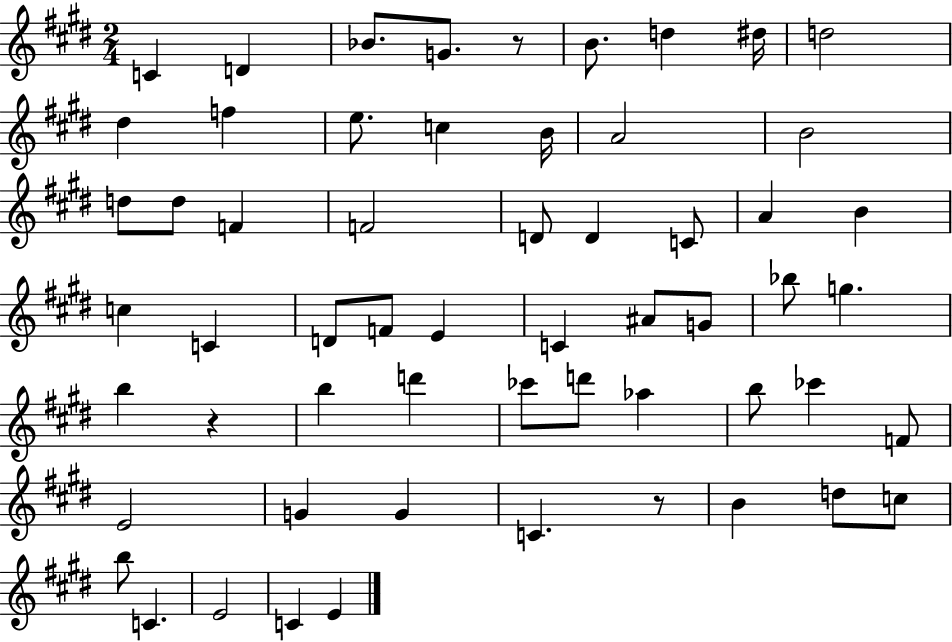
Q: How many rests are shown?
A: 3